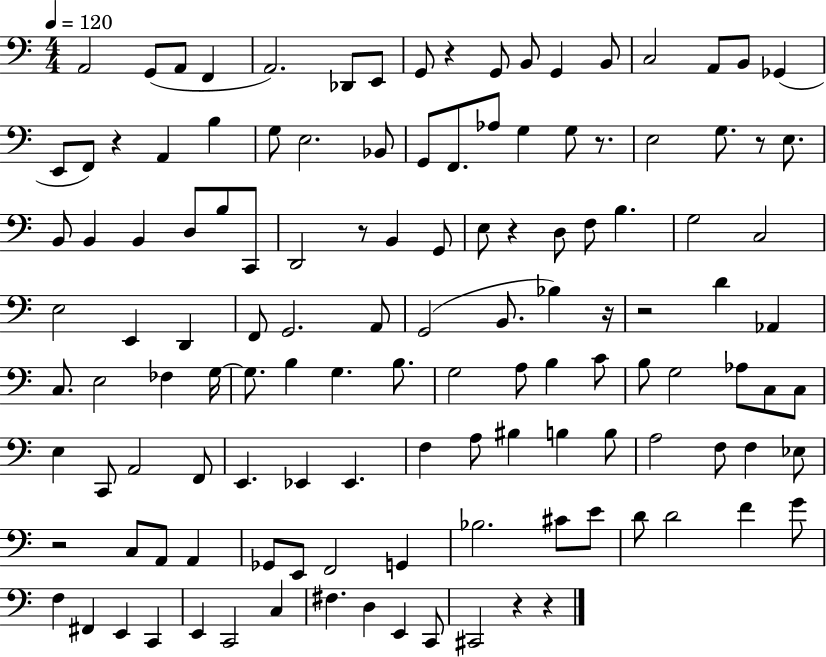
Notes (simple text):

A2/h G2/e A2/e F2/q A2/h. Db2/e E2/e G2/e R/q G2/e B2/e G2/q B2/e C3/h A2/e B2/e Gb2/q E2/e F2/e R/q A2/q B3/q G3/e E3/h. Bb2/e G2/e F2/e. Ab3/e G3/q G3/e R/e. E3/h G3/e. R/e E3/e. B2/e B2/q B2/q D3/e B3/e C2/e D2/h R/e B2/q G2/e E3/e R/q D3/e F3/e B3/q. G3/h C3/h E3/h E2/q D2/q F2/e G2/h. A2/e G2/h B2/e. Bb3/q R/s R/h D4/q Ab2/q C3/e. E3/h Fb3/q G3/s G3/e. B3/q G3/q. B3/e. G3/h A3/e B3/q C4/e B3/e G3/h Ab3/e C3/e C3/e E3/q C2/e A2/h F2/e E2/q. Eb2/q Eb2/q. F3/q A3/e B#3/q B3/q B3/e A3/h F3/e F3/q Eb3/e R/h C3/e A2/e A2/q Gb2/e E2/e F2/h G2/q Bb3/h. C#4/e E4/e D4/e D4/h F4/q G4/e F3/q F#2/q E2/q C2/q E2/q C2/h C3/q F#3/q. D3/q E2/q C2/e C#2/h R/q R/q